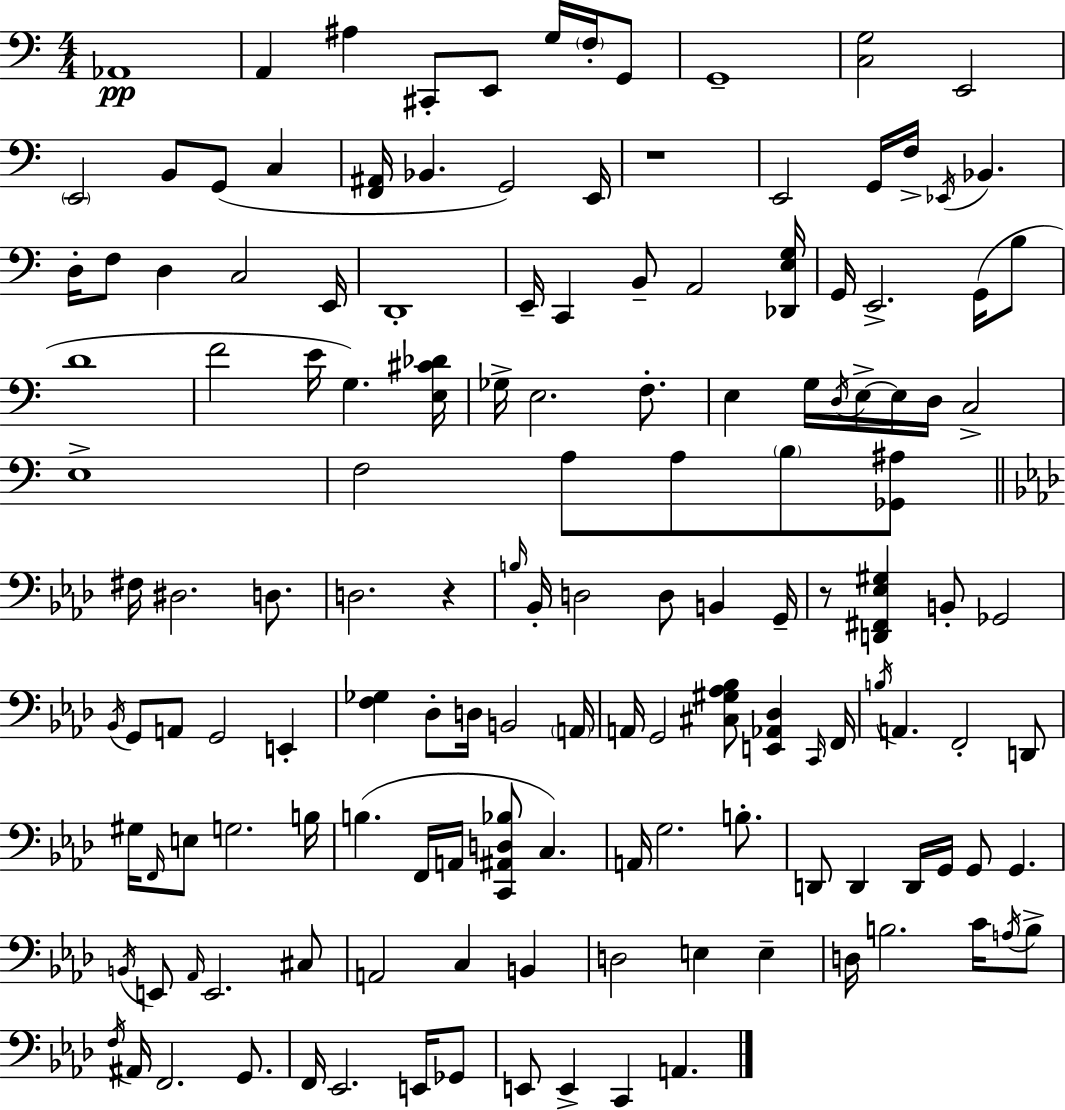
X:1
T:
M:4/4
L:1/8
K:C clef=bass
!pp!_A,,8 | A,,2 ^A,2 .^C,, E,, G,/2 .F,/2 G,, | !tenuto!G,,8 | [C,G,]4 E,,4 |
E,,4 B,, (G,, C,2 | [F,,^A,,]/2 _B,,3 G,,4) E,,/2 | z8 | E,,4 G,,/2 !accent!F,/2 {/_E,,/2} _B,,3 |
.D,/2 F, D,2 C,4 E,,/2 | .D,,8 | !tenuto!E,,/2 C,,2 !tenuto!B,, A,,4 [_D,,E,G,]/2 | G,,/2 !accent!E,,6 (G,,/2 B, |
D8 | F4 E/2 G,3) [E,^C_D]/2 | !accent!_G,/2 E,6 .F,3/2 | E,2 G,/2 {/D,/2} !accent!E,/2- E,/2 D,/2 !accent!C,4 |
!accent!E,8 | F,4 A, A, B, [_G,,^A,] ||
K:Fm clef=bass
^F,/2 ^D,6 =D,3/2 | =D,6 z2 | {=B,/2} ._B,,/2 =D,4 =D, =B,,2 !tenuto!G,,/2 | z [=D,,^F,,E,^G,]2 .=B,, _G,,4 |
{/B,,/2} G,, =A,, G,,4 .=E,,2 | [F,_G,]2 .D, =D,/2 =B,,4 =A,,/2 | =A,,/2 G,,4 [^C,^G,_A,B,] [=E,,_A,,D,]2 {=C,,/2} F,,/2 | {/=B,/2} =A,,3 .F,,4 =D,, |
^G,/2 {F,,/2} =E, =G,6 =B,/2 | (=B,3 F,,/2 =A,,/2 [C,,^A,,=D,_B,] C,3) | =A,,/2 G,6 .=B,3/2 | =D,, =D,,2 =D,,/2 G,,/2 G,, G,,3 |
{/=B,,/2} =E,, {A,,/2} =E,,6 ^C, | =A,,4 C,2 =B,,2 | =D,4 =E,2 !tenuto!=E,2 | =D,/2 =B,6 C/2 {/=A,/2} !accent!=B, |
{/F,/2} ^A,,/2 F,,6 G,,3/2 | F,,/2 E,,6 =E,,/2 _G,, | =E,, !accent!=E,,2 C,,2 =A,,3 |]